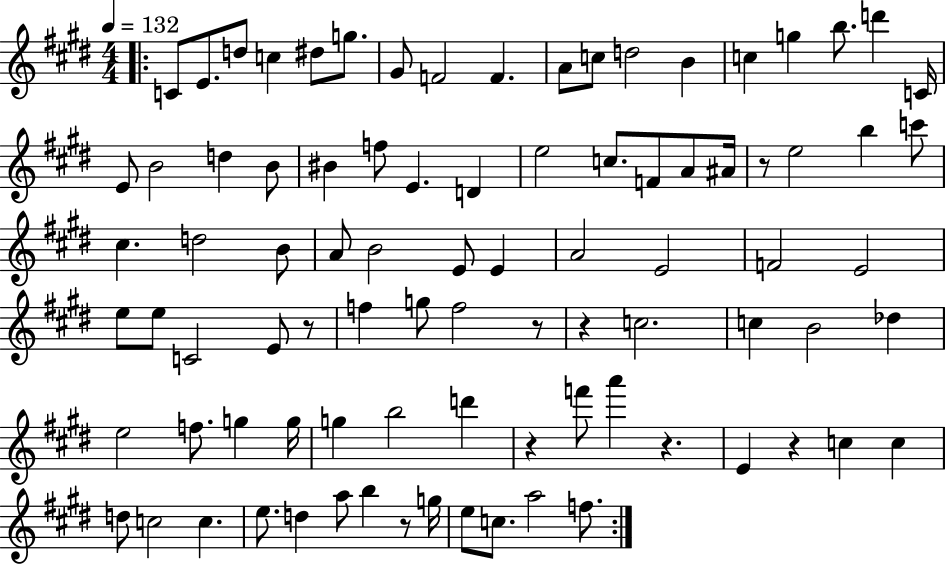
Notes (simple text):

C4/e E4/e. D5/e C5/q D#5/e G5/e. G#4/e F4/h F4/q. A4/e C5/e D5/h B4/q C5/q G5/q B5/e. D6/q C4/s E4/e B4/h D5/q B4/e B#4/q F5/e E4/q. D4/q E5/h C5/e. F4/e A4/e A#4/s R/e E5/h B5/q C6/e C#5/q. D5/h B4/e A4/e B4/h E4/e E4/q A4/h E4/h F4/h E4/h E5/e E5/e C4/h E4/e R/e F5/q G5/e F5/h R/e R/q C5/h. C5/q B4/h Db5/q E5/h F5/e. G5/q G5/s G5/q B5/h D6/q R/q F6/e A6/q R/q. E4/q R/q C5/q C5/q D5/e C5/h C5/q. E5/e. D5/q A5/e B5/q R/e G5/s E5/e C5/e. A5/h F5/e.